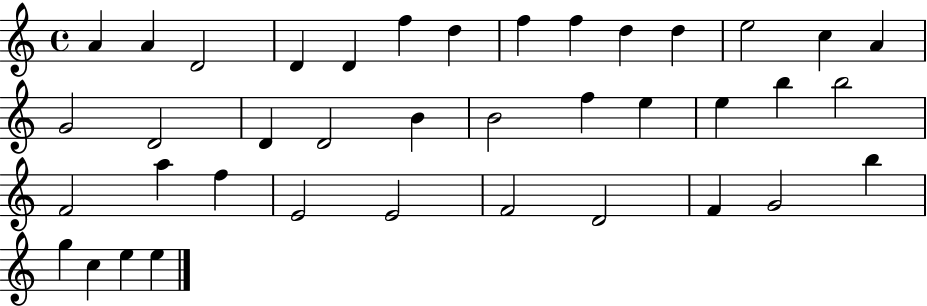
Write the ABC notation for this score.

X:1
T:
M:C
L:1/8
K:C
A2 A2 D4 | D2 D2 f2 d2 | f2 f2 d2 d2 | e4 c2 A2 |
G4 D4 | D2 D4 B2 | B4 f2 e2 | e2 b2 b4 |
F4 a2 f2 | E4 E4 | F4 D4 | F2 G4 b2 |
g2 c2 e2 e2 |]